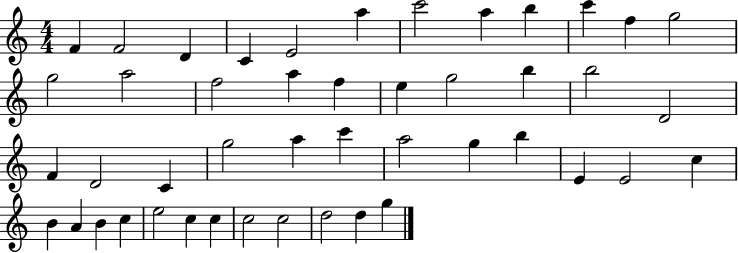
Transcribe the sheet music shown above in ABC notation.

X:1
T:
M:4/4
L:1/8
K:C
F2 F4 D2 | C2 E4 a2 | c'4 a2 b2 | c'2 f2 g4 |
g4 a4 | f4 a2 f2 | e2 g4 b2 | b4 D4 |
F2 D4 C2 | g4 a2 c'2 | a4 g2 b2 | E2 E4 c2 |
B2 A2 B2 c2 | e4 c2 c2 | c4 c4 | d4 d2 g2 |]